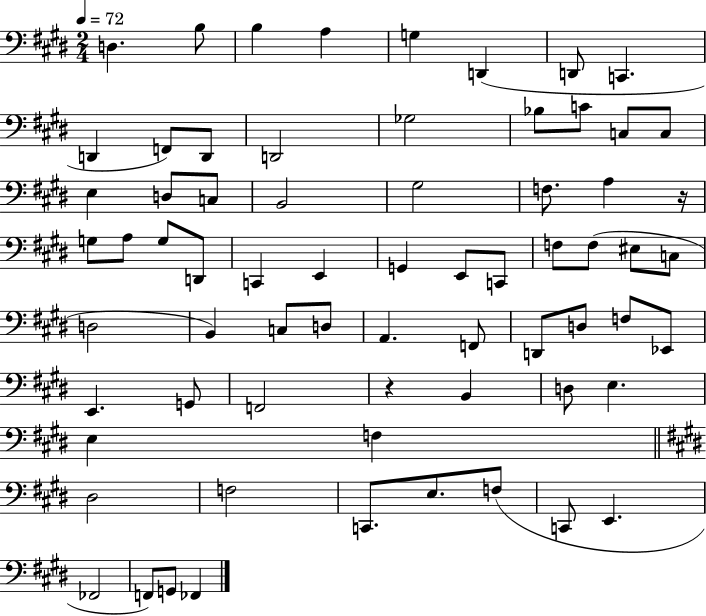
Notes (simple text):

D3/q. B3/e B3/q A3/q G3/q D2/q D2/e C2/q. D2/q F2/e D2/e D2/h Gb3/h Bb3/e C4/e C3/e C3/e E3/q D3/e C3/e B2/h G#3/h F3/e. A3/q R/s G3/e A3/e G3/e D2/e C2/q E2/q G2/q E2/e C2/e F3/e F3/e E#3/e C3/e D3/h B2/q C3/e D3/e A2/q. F2/e D2/e D3/e F3/e Eb2/e E2/q. G2/e F2/h R/q B2/q D3/e E3/q. E3/q F3/q D#3/h F3/h C2/e. E3/e. F3/e C2/e E2/q. Fb2/h F2/e G2/e Fb2/q